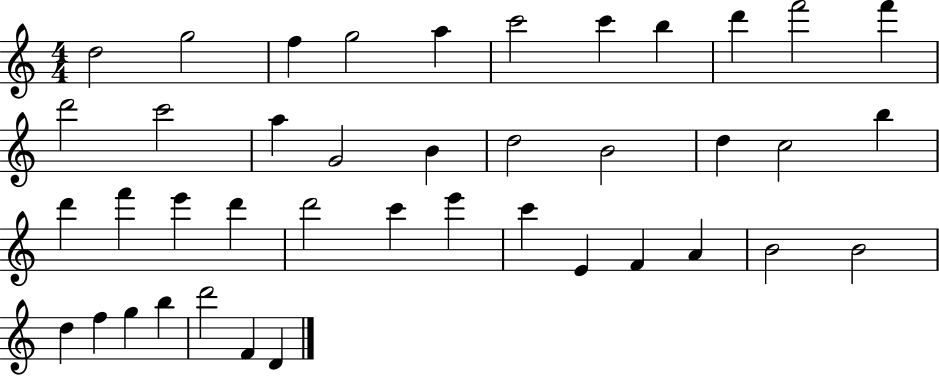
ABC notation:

X:1
T:
M:4/4
L:1/8
K:C
d4 g4 | f2 g4 a2 | c'4 c'2 b2 | d'2 f'4 f'2 |
d'4 c'4 | a2 G4 B2 | d4 B4 | d2 c4 b2 |
d'2 f'2 e'2 d'2 | d'4 c'2 e'2 | c'2 E2 F2 A2 | B4 B4 |
d2 f2 g2 b2 | d'4 F2 D2 |]